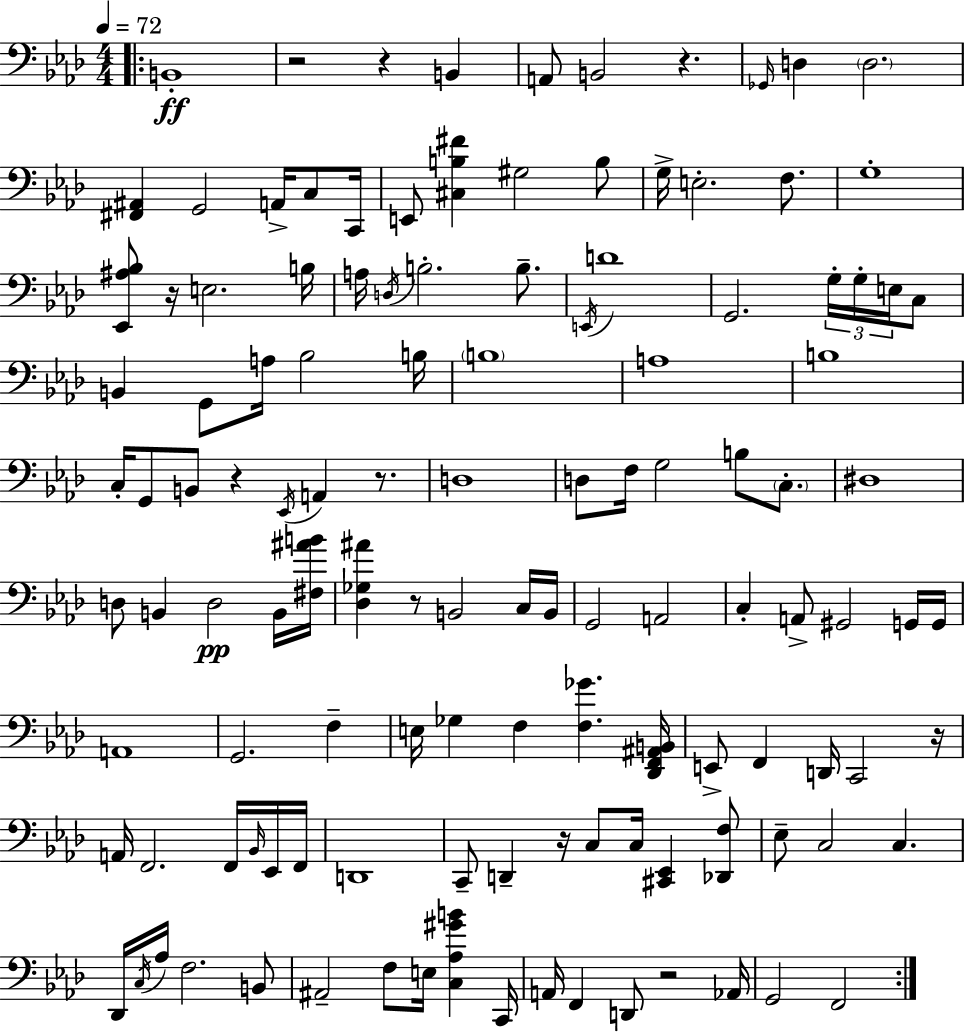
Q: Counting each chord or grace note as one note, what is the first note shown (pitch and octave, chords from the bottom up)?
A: B2